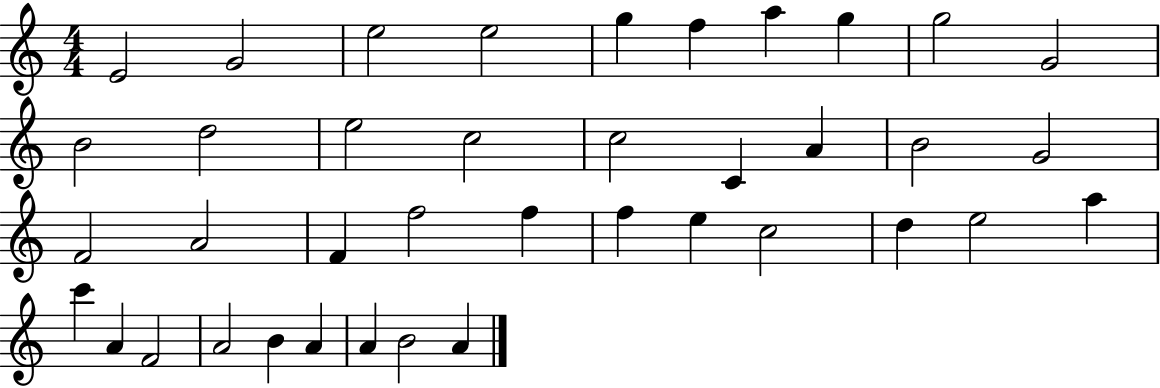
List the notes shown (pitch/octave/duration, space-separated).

E4/h G4/h E5/h E5/h G5/q F5/q A5/q G5/q G5/h G4/h B4/h D5/h E5/h C5/h C5/h C4/q A4/q B4/h G4/h F4/h A4/h F4/q F5/h F5/q F5/q E5/q C5/h D5/q E5/h A5/q C6/q A4/q F4/h A4/h B4/q A4/q A4/q B4/h A4/q